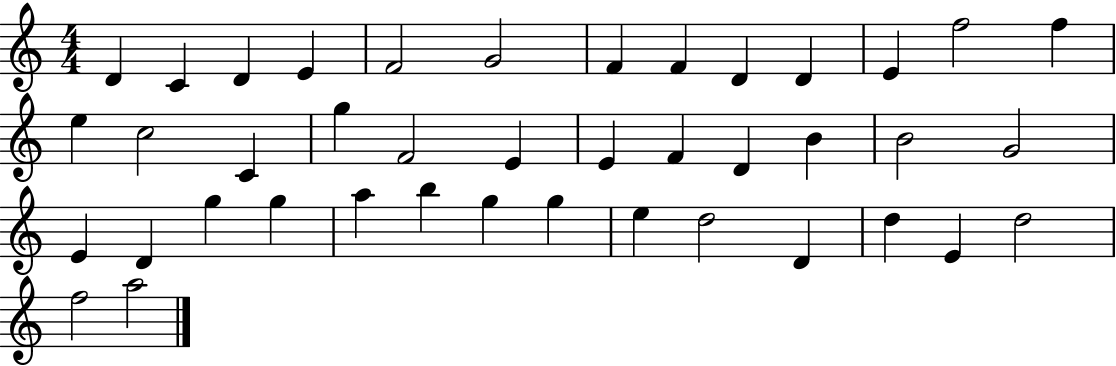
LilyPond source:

{
  \clef treble
  \numericTimeSignature
  \time 4/4
  \key c \major
  d'4 c'4 d'4 e'4 | f'2 g'2 | f'4 f'4 d'4 d'4 | e'4 f''2 f''4 | \break e''4 c''2 c'4 | g''4 f'2 e'4 | e'4 f'4 d'4 b'4 | b'2 g'2 | \break e'4 d'4 g''4 g''4 | a''4 b''4 g''4 g''4 | e''4 d''2 d'4 | d''4 e'4 d''2 | \break f''2 a''2 | \bar "|."
}